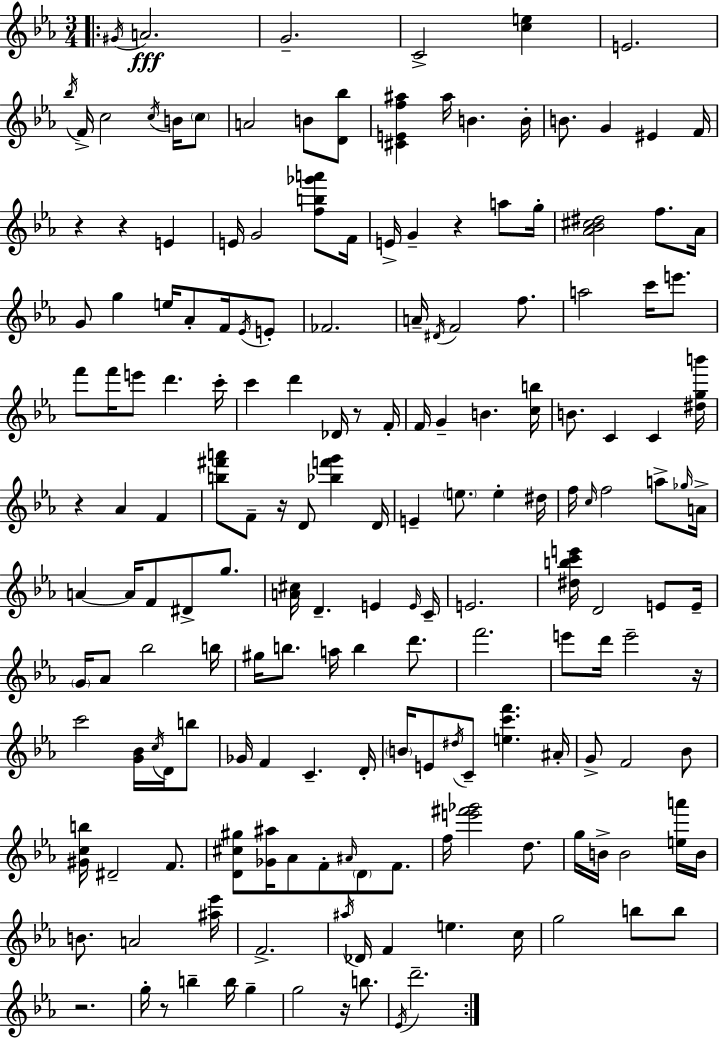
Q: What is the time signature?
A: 3/4